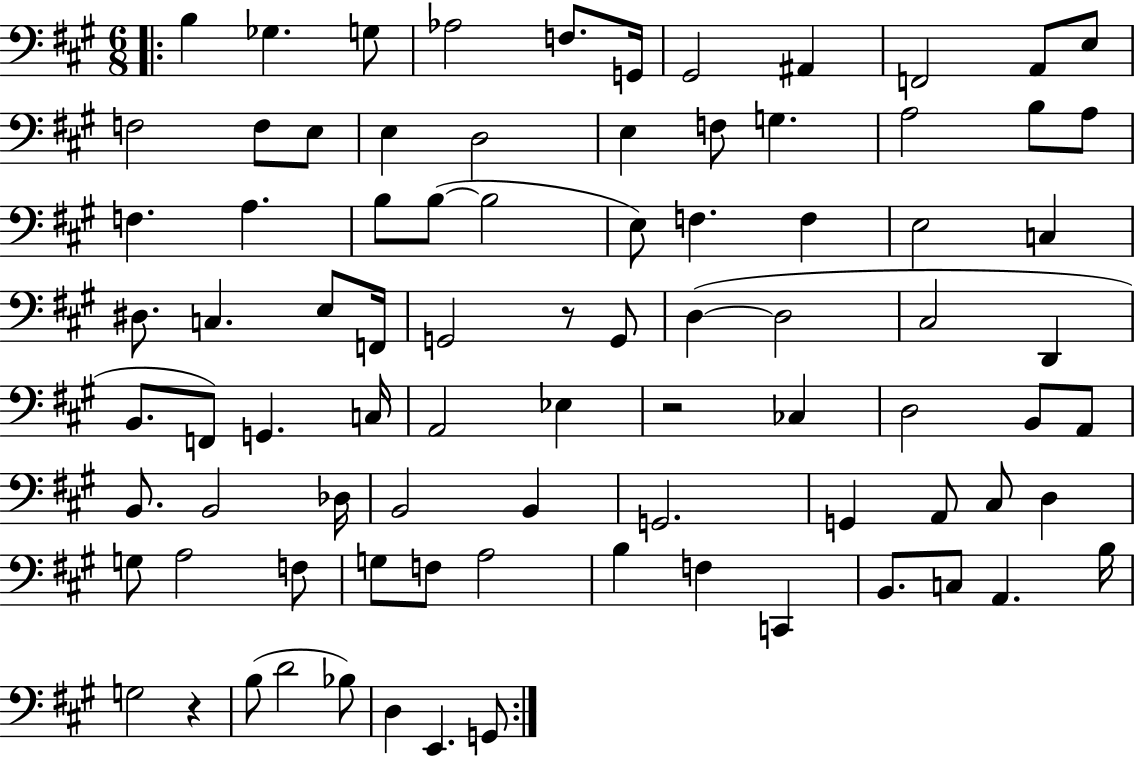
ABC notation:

X:1
T:
M:6/8
L:1/8
K:A clef=bass
|: B,2 _G,3 =G, | _A,4 =F,3/2 =G,,/2 | G,,4 ^A,,2 | =F,,4 A,, E, |
=F,4 =F, E, | E,2 D,4 | E,2 =F, =G,3 | A,4 B, A, |
=F,3 A,3 | B, (B,- B,4 | E,) =F,3 =F,2 | E,4 =C,2 |
^D,3/2 =C,3 E, =F,,/2 | =G,,4 z =G,, | (D,2- D,4 | C,4 D,,2 |
B,,3/2 =F,,) =G,,3 =C,/2 | A,,4 _E,2 | z4 _C,2 | D,4 B,, A,, |
B,,3/2 B,,4 _D,/2 | B,,4 B,,2 | =G,,6 | =G,,2 A,, C, D,2 |
=G, A,4 =F, | =G, =F, A,4 | B,2 =F,2 =C,,2 | B,,3/2 =C, A,,3 B,/2 |
=G,4 z2 | (B, D4 _B,) | D,2 E,,3 =G,, :|